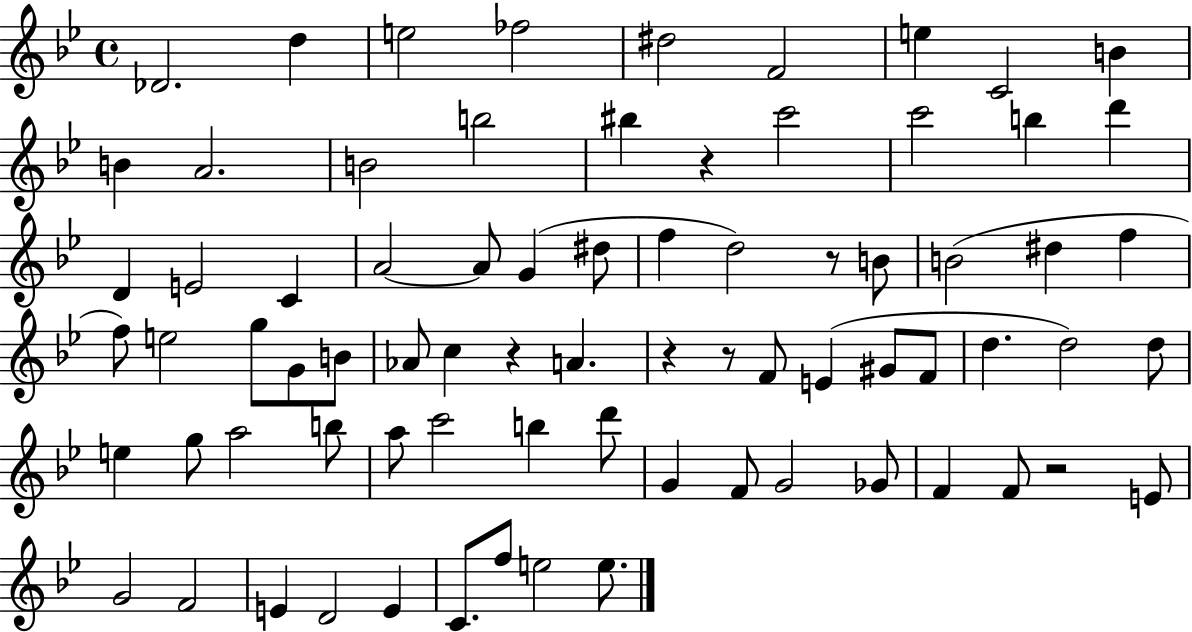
{
  \clef treble
  \time 4/4
  \defaultTimeSignature
  \key bes \major
  des'2. d''4 | e''2 fes''2 | dis''2 f'2 | e''4 c'2 b'4 | \break b'4 a'2. | b'2 b''2 | bis''4 r4 c'''2 | c'''2 b''4 d'''4 | \break d'4 e'2 c'4 | a'2~ a'8 g'4( dis''8 | f''4 d''2) r8 b'8 | b'2( dis''4 f''4 | \break f''8) e''2 g''8 g'8 b'8 | aes'8 c''4 r4 a'4. | r4 r8 f'8 e'4( gis'8 f'8 | d''4. d''2) d''8 | \break e''4 g''8 a''2 b''8 | a''8 c'''2 b''4 d'''8 | g'4 f'8 g'2 ges'8 | f'4 f'8 r2 e'8 | \break g'2 f'2 | e'4 d'2 e'4 | c'8. f''8 e''2 e''8. | \bar "|."
}